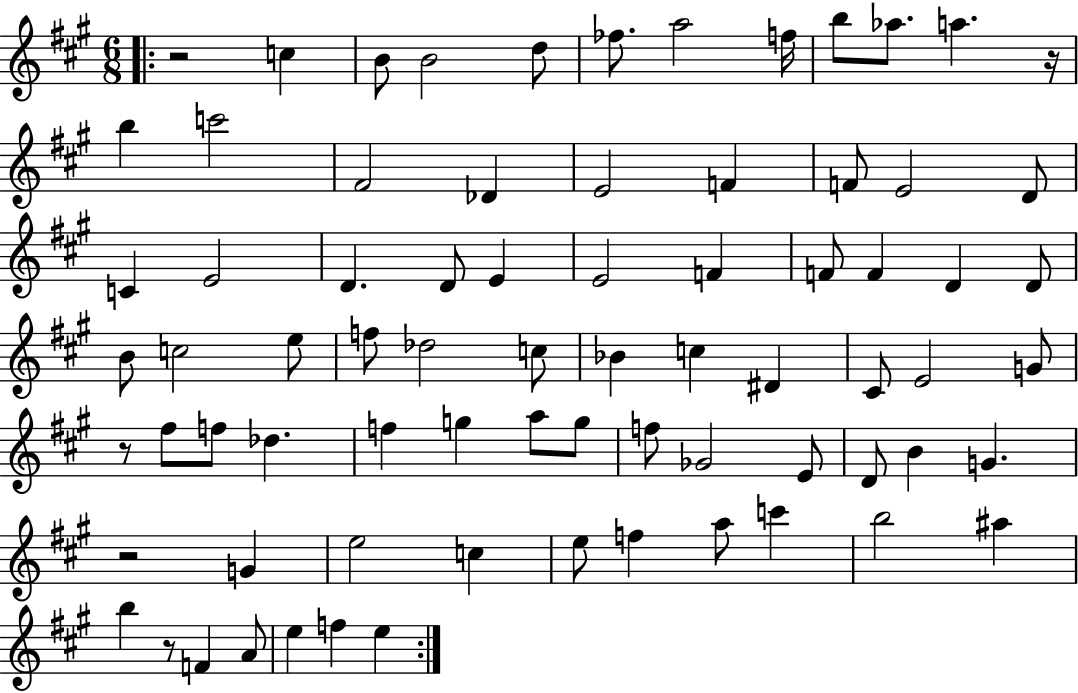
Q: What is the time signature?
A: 6/8